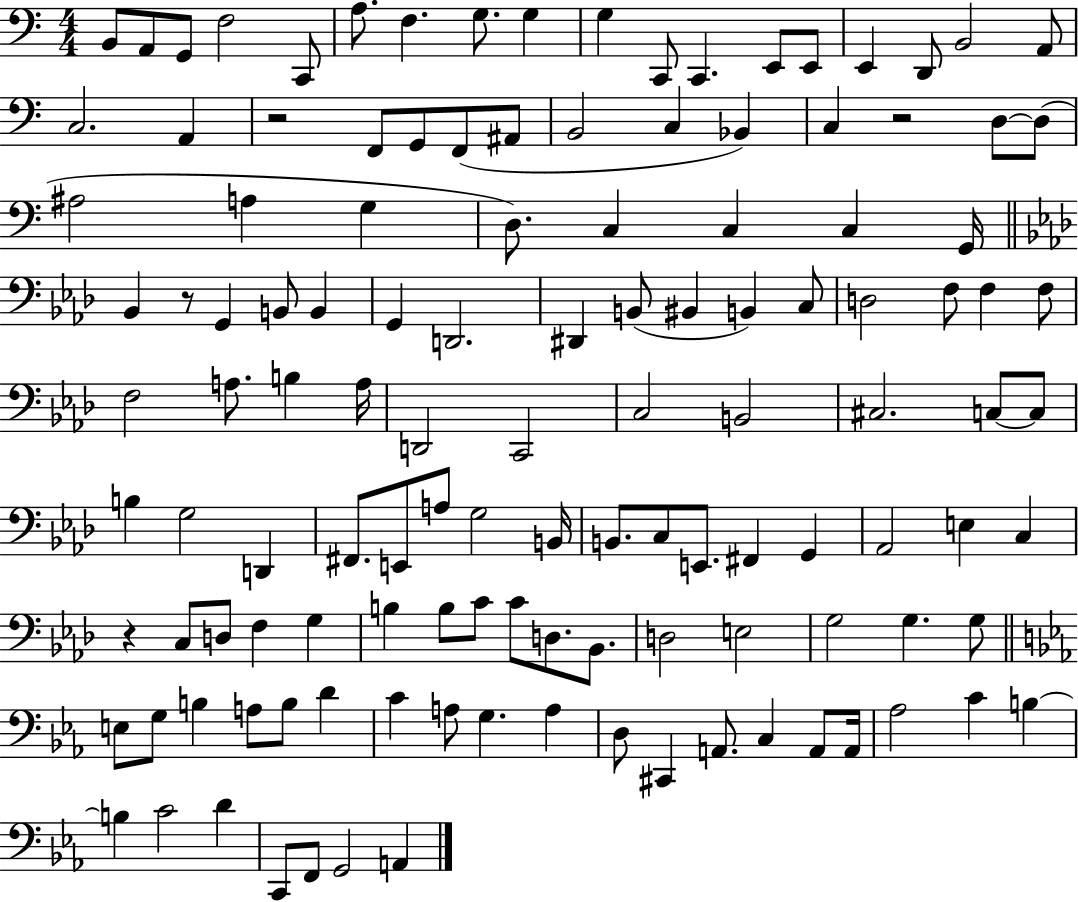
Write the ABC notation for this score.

X:1
T:
M:4/4
L:1/8
K:C clef=bass
B,, A,, G,, F,4 C,, | A,3/2 F,3 G,3/2 G,2 | G,2 C,, C,,3 E,, E,, | E,,2 D,, B,,4 A,, |
C,6 A,,2 | z4 F,, G,, (F,, ^A,, | B,,4 C,2 _B,,2) | C,2 z4 D,- (D, |
^A,4 =A,2 G,2 | D,3/2) C,2 C,2 C,2 G,,/2 ||
K:Fm clef=bass
B,,2 z G,,2 =B,, =B,,2 | G,,2 =D,,6 | ^D,,2 (=B,, ^B,,2 =B,,2) C, | =D,4 F, F,2 F, |
F,4 =A,3/2 =B,2 =A,/2 | =D,,4 C,,4 | C,4 =B,,4 | ^C,6 =C,- =C, |
=B,2 G,4 =D,,2 | ^F,,3/2 =E,, =A, G,4 =B,,/2 | =B,,3/2 C, =E,,3/2 ^F,,2 G,,2 | A,,4 =E,2 C,2 |
z2 C, =D, F,2 G,2 | =B,2 =B, C C =D,3/2 _B,,3/2 | =D,4 =E,4 | G,4 G,3 G, ||
K:Cm clef=bass
=E, G, =B,2 =A, =B, D2 | C2 =A, G,3 =A,2 | D, ^C,,2 =A,,3/2 =C,2 =A,, =A,,/2 | A,4 C2 =B,2- |
=B,2 C4 D2 | C,, F,, G,,4 =A,,2 |]